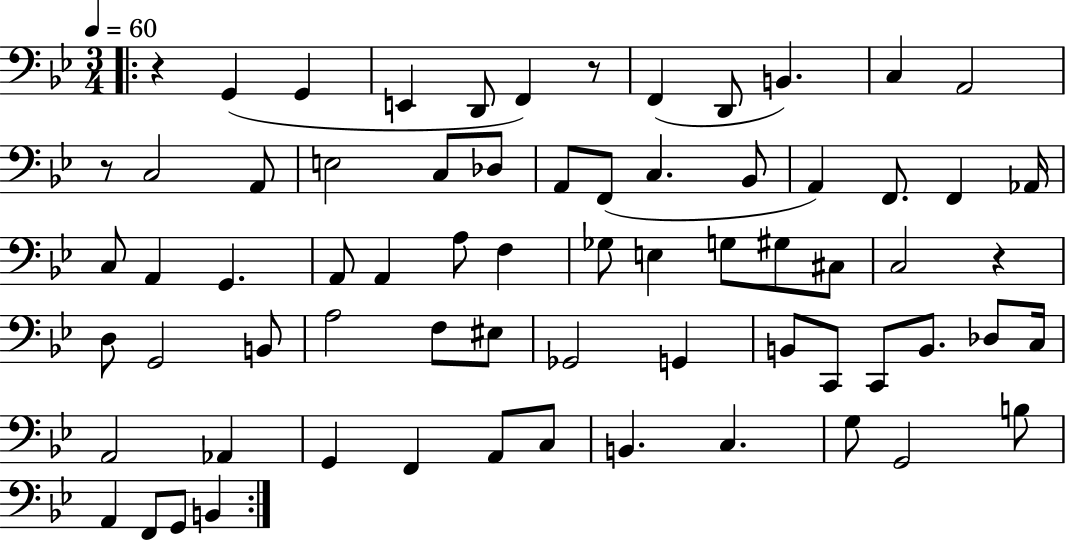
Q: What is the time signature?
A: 3/4